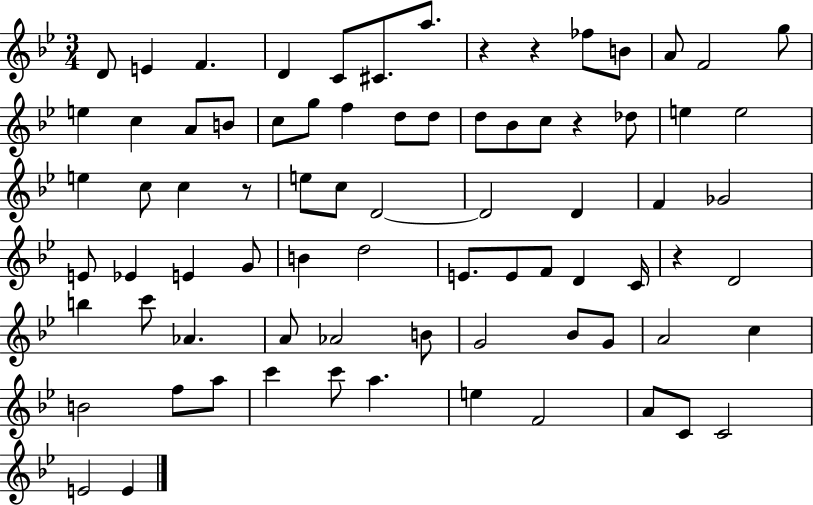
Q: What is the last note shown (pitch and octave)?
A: E4